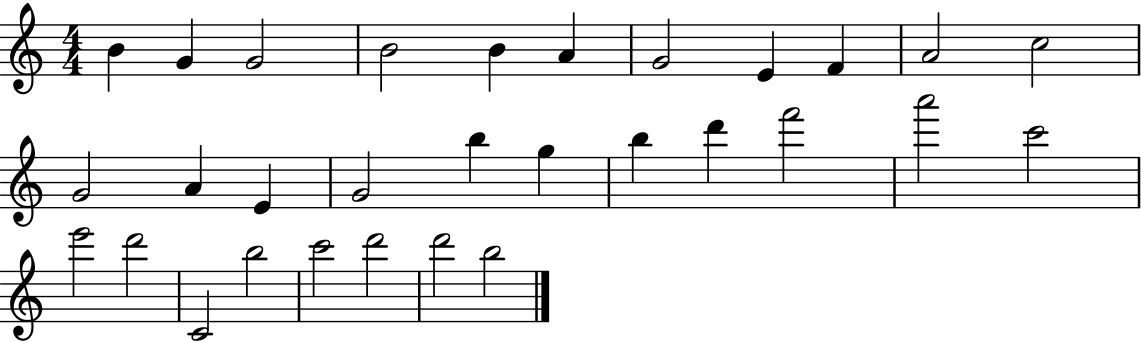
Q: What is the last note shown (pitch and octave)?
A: B5